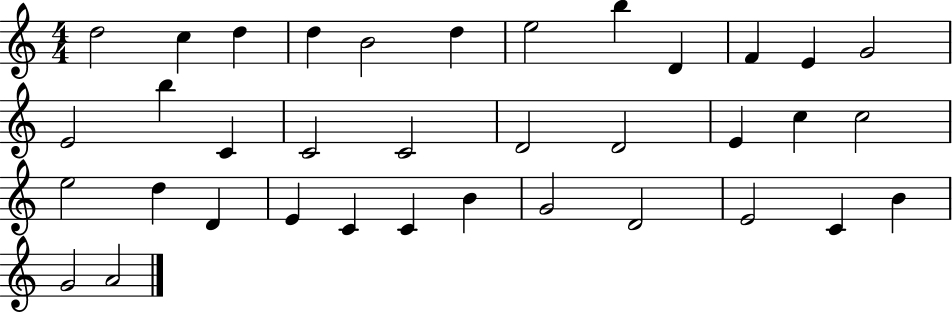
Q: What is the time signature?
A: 4/4